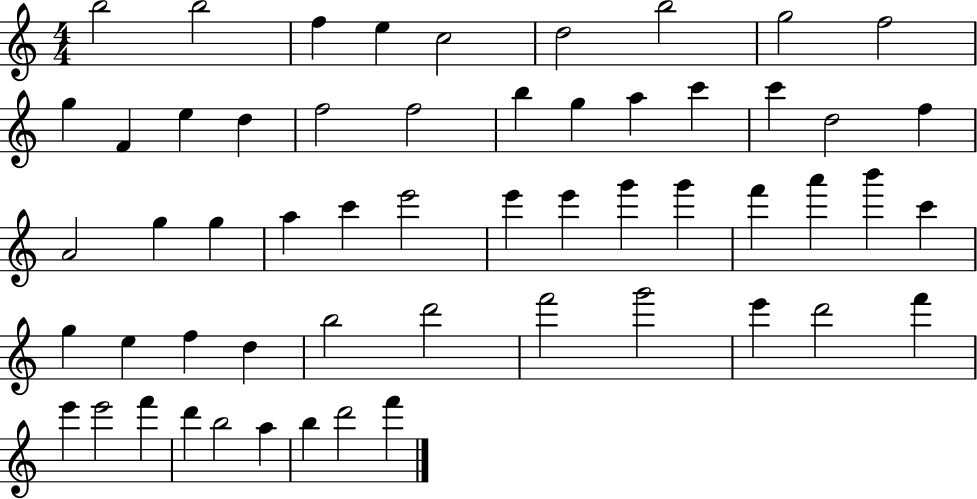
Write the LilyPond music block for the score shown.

{
  \clef treble
  \numericTimeSignature
  \time 4/4
  \key c \major
  b''2 b''2 | f''4 e''4 c''2 | d''2 b''2 | g''2 f''2 | \break g''4 f'4 e''4 d''4 | f''2 f''2 | b''4 g''4 a''4 c'''4 | c'''4 d''2 f''4 | \break a'2 g''4 g''4 | a''4 c'''4 e'''2 | e'''4 e'''4 g'''4 g'''4 | f'''4 a'''4 b'''4 c'''4 | \break g''4 e''4 f''4 d''4 | b''2 d'''2 | f'''2 g'''2 | e'''4 d'''2 f'''4 | \break e'''4 e'''2 f'''4 | d'''4 b''2 a''4 | b''4 d'''2 f'''4 | \bar "|."
}